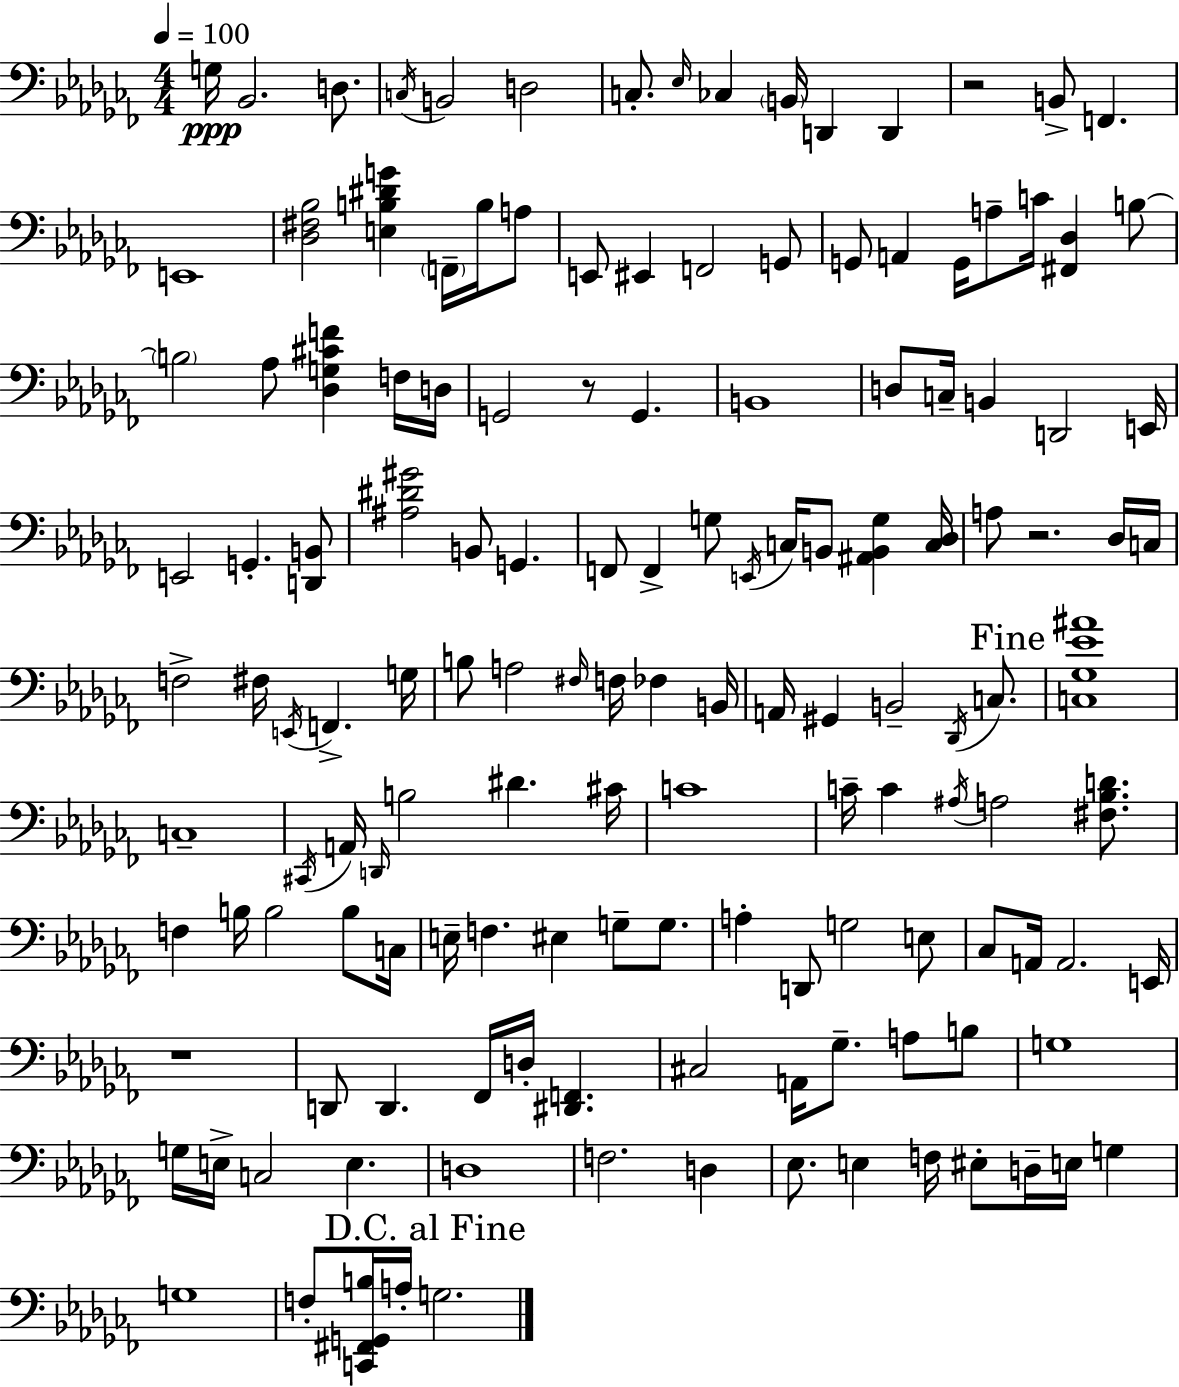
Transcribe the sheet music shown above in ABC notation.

X:1
T:
M:4/4
L:1/8
Q:1/4=100
K:Abm clef=bass
!ppp!=G,/2 B,,6 =D,3/2 | {/=C,/2} =B,,4 =D,4 | .=C,3/2 {E,/2} _C,2 =B,,/2 =D,,2 =D,,2 | z4 !accent!=B,, =F,,3 |
=E,,8 | [D,^F,B,]4 [=E,=B,^D=G]2 !tenuto!=F,,/2 =B,/2 =A, | =E,, ^E,,2 =F,,4 =G,, | =G,, =A,,2 =G,,/2 !tenuto!=A, =C/2 [^F,,D,]2 =B,- |
=B,4 A, [D,=G,^C=F]2 =F,/2 =D,/2 | =G,,4 z =G,,3 | =B,,8 | =D, !tenuto!=C,/2 =B,,2 =D,,4 =E,,/2 |
=E,,4 .=G,,3 [=D,,=B,,] | [^A,^D^G]4 =B,, =G,,3 | =F,, !accent!=F,,2 =G, {/=E,,/2} =C,/2 =B,, [^A,,=B,,=G,]2 [=C,D,]/2 | =A, z6 D,/2 =C,/2 |
!accent!=F,4 ^F,/2 {/=E,,/2} !accent!=F,,3 =G,/2 | =B, =A,4 {^F,/2} =F,/2 _F,2 =B,,/2 | =A,,/2 ^G,,2 !tenuto!=B,,4 {/D,,/2} =C,3/2 "^Fine"| [=C,G,E^A]8 |
!tenuto!=C,8 | {/^C,,/2} =A,,/2 {=D,,/2} =B,4 ^D3 ^C/2 | =C8 | !tenuto!=C/2 =C2 {/^A,/2} =A,4 [^F,B,=D]3/2 |
=F,2 =B,/2 =B,4 =B, =C,/2 | !tenuto!=E,/2 =F,3 ^E,2 !tenuto!=G, =G,3/2 | .=A,2 =D,, =G,4 =E, | C, =A,,/2 =A,,6 =E,,/2 |
z8 | =D,, =D,,3 F,,/2 .=D,/2 [^D,,=F,,]3 | ^C,4 =A,,/2 !tenuto!G,3/2 =A, =B, | =G,8 |
=G,/2 !accent!=E,/2 =C,4 =E,3 | =D,8 | =F,6 =D,2 | E,3/2 =E,2 =F,/2 .^E, !tenuto!=D,/2 =E,/2 =G,2 |
=G,8 | .=F, [=C,,^F,,=G,,=B,]/2 .=A,/2 =G,6 "^D.C. al Fine"|]